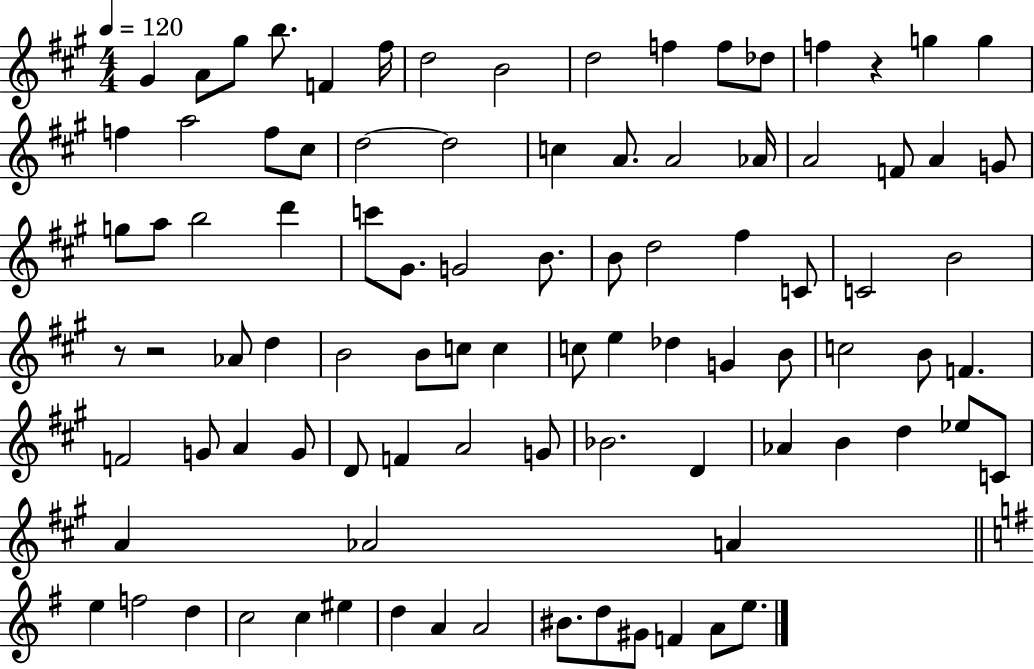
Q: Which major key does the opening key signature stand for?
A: A major